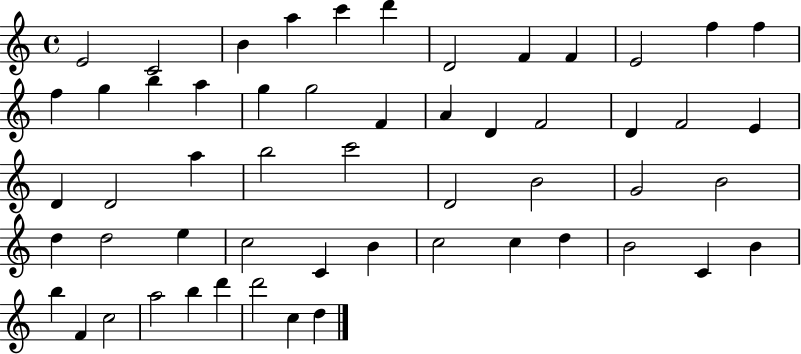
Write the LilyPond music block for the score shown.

{
  \clef treble
  \time 4/4
  \defaultTimeSignature
  \key c \major
  e'2 c'2 | b'4 a''4 c'''4 d'''4 | d'2 f'4 f'4 | e'2 f''4 f''4 | \break f''4 g''4 b''4 a''4 | g''4 g''2 f'4 | a'4 d'4 f'2 | d'4 f'2 e'4 | \break d'4 d'2 a''4 | b''2 c'''2 | d'2 b'2 | g'2 b'2 | \break d''4 d''2 e''4 | c''2 c'4 b'4 | c''2 c''4 d''4 | b'2 c'4 b'4 | \break b''4 f'4 c''2 | a''2 b''4 d'''4 | d'''2 c''4 d''4 | \bar "|."
}